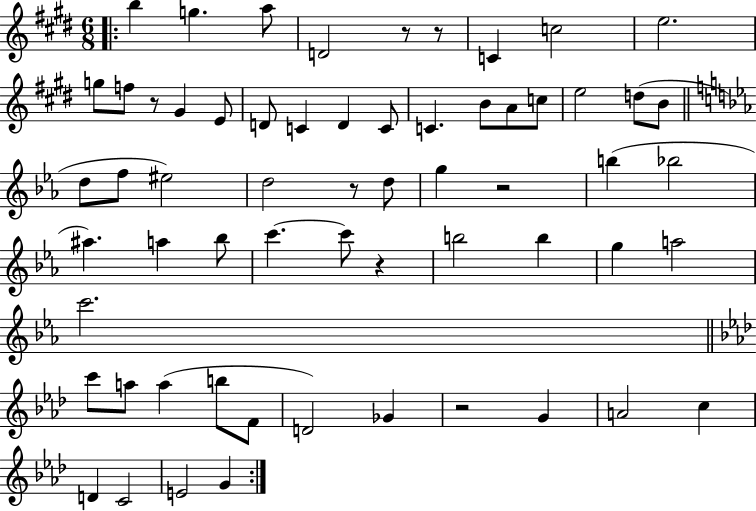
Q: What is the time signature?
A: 6/8